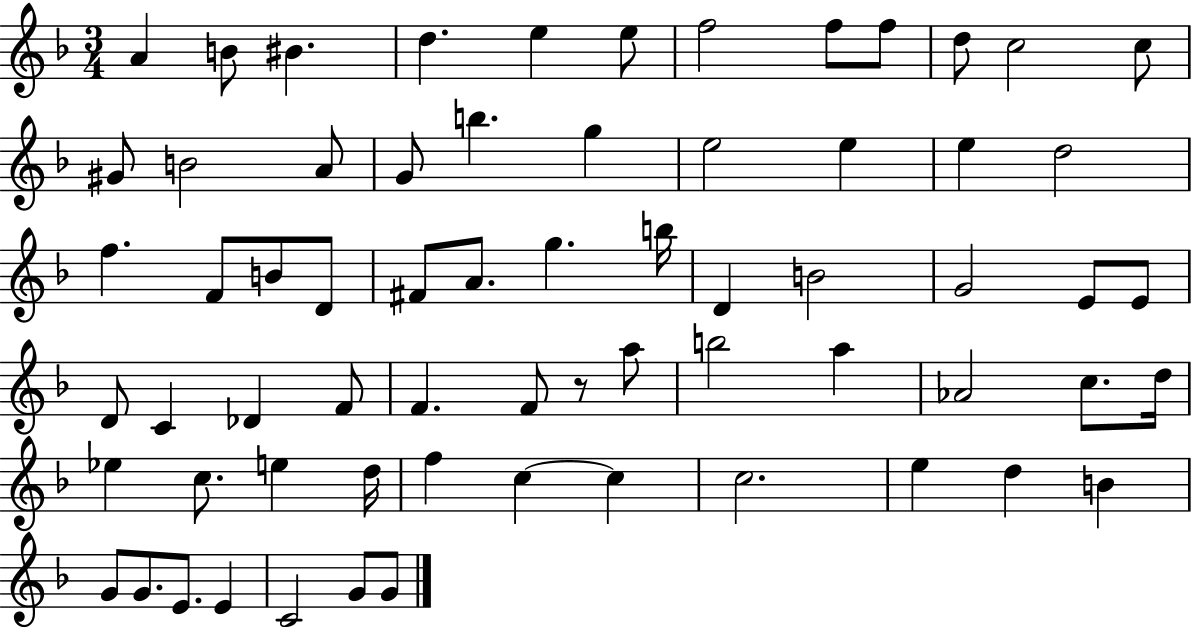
A4/q B4/e B#4/q. D5/q. E5/q E5/e F5/h F5/e F5/e D5/e C5/h C5/e G#4/e B4/h A4/e G4/e B5/q. G5/q E5/h E5/q E5/q D5/h F5/q. F4/e B4/e D4/e F#4/e A4/e. G5/q. B5/s D4/q B4/h G4/h E4/e E4/e D4/e C4/q Db4/q F4/e F4/q. F4/e R/e A5/e B5/h A5/q Ab4/h C5/e. D5/s Eb5/q C5/e. E5/q D5/s F5/q C5/q C5/q C5/h. E5/q D5/q B4/q G4/e G4/e. E4/e. E4/q C4/h G4/e G4/e